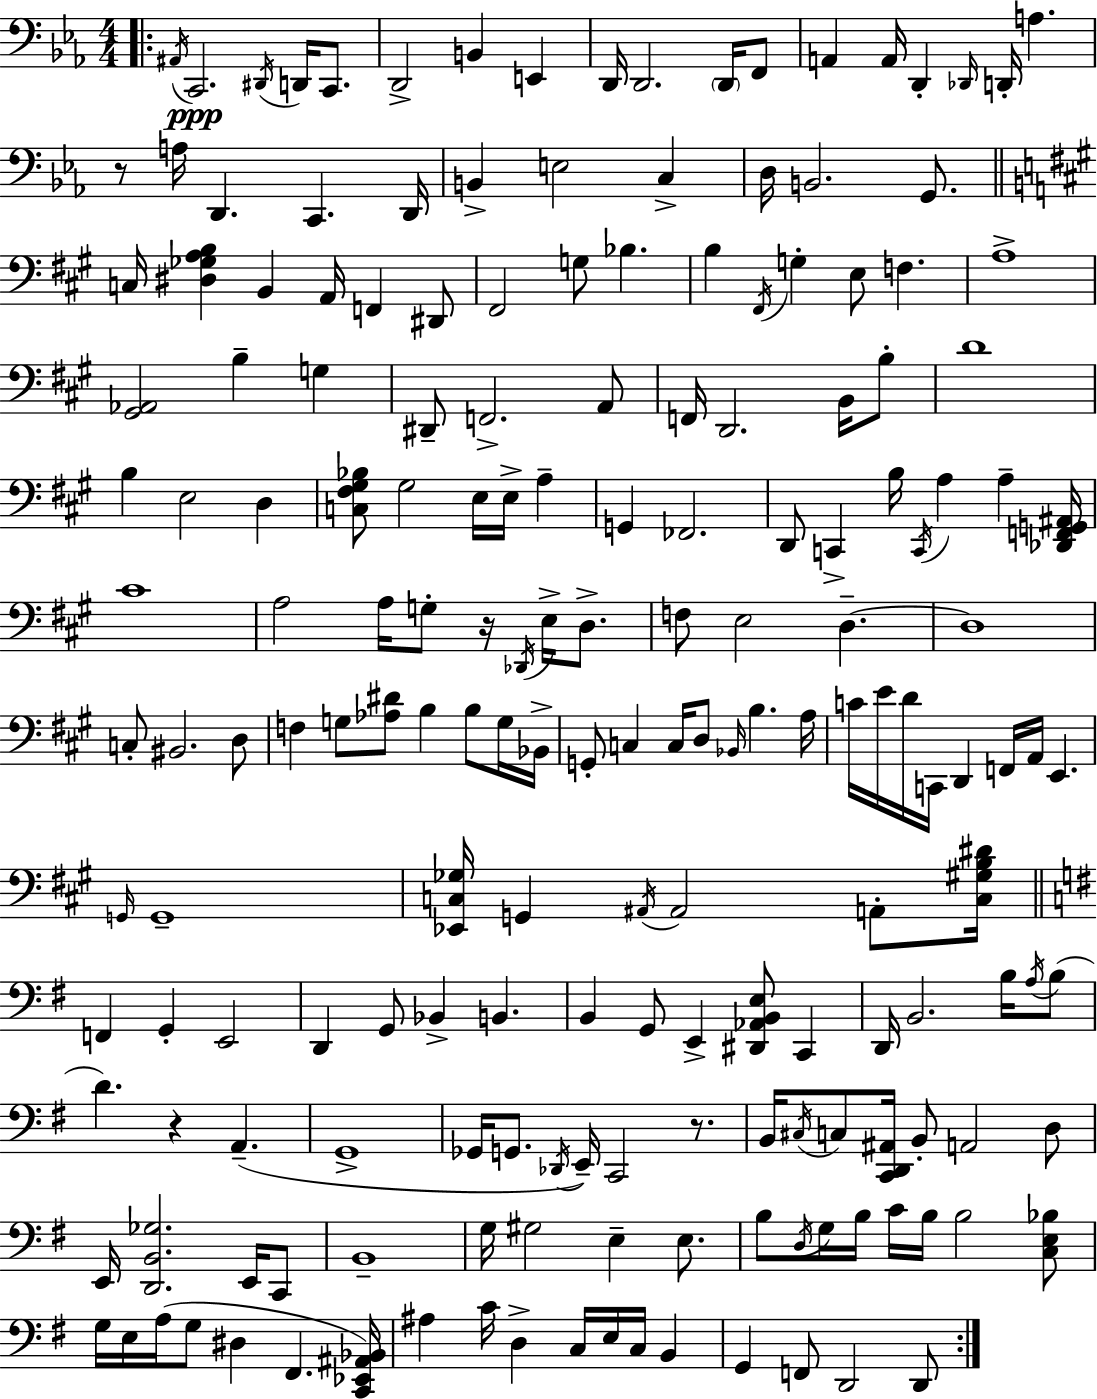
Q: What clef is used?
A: bass